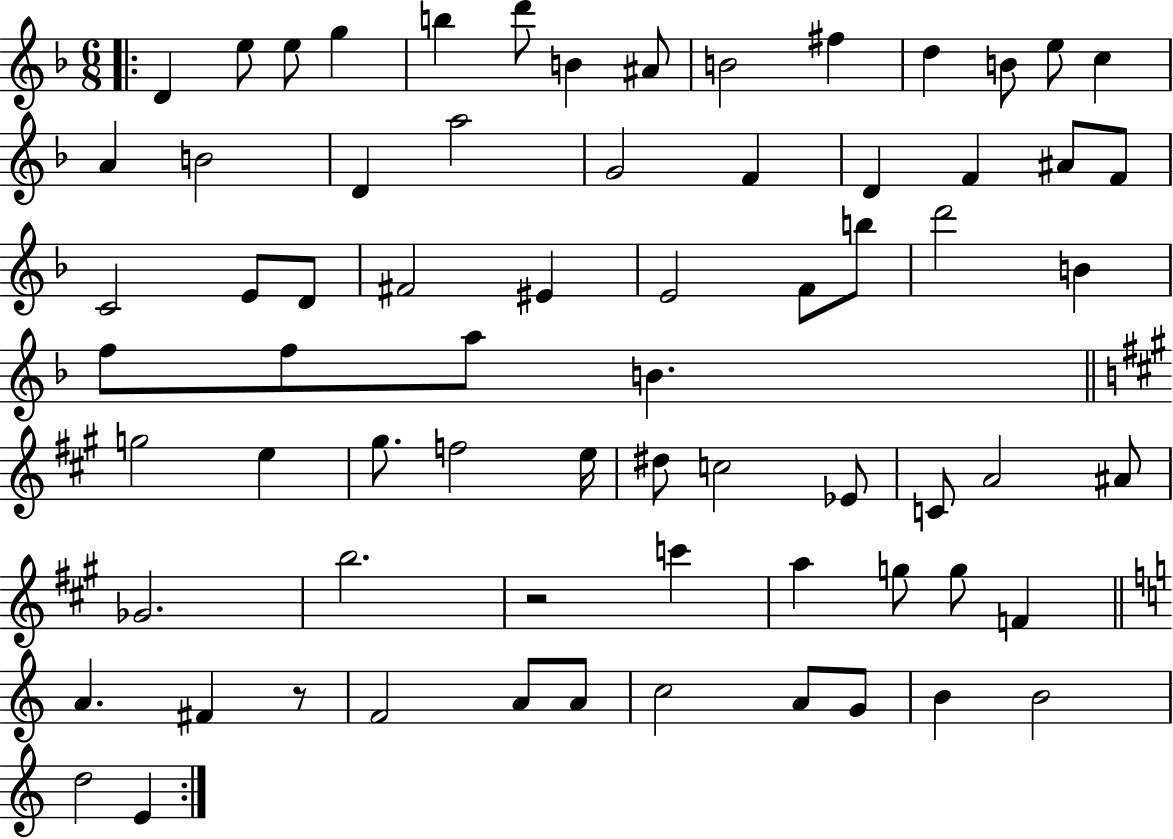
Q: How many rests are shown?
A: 2